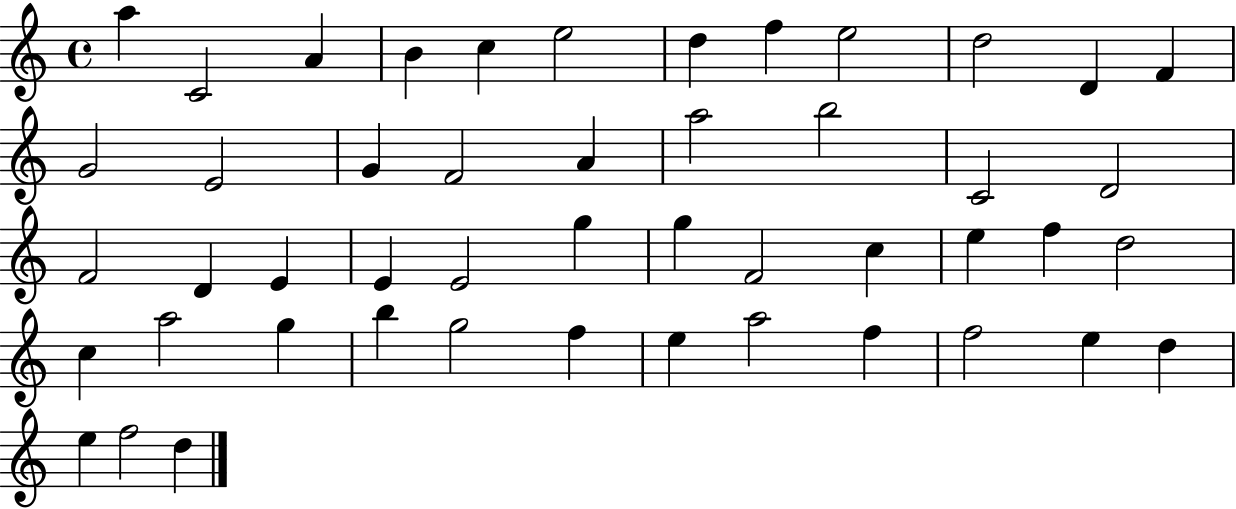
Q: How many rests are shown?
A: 0